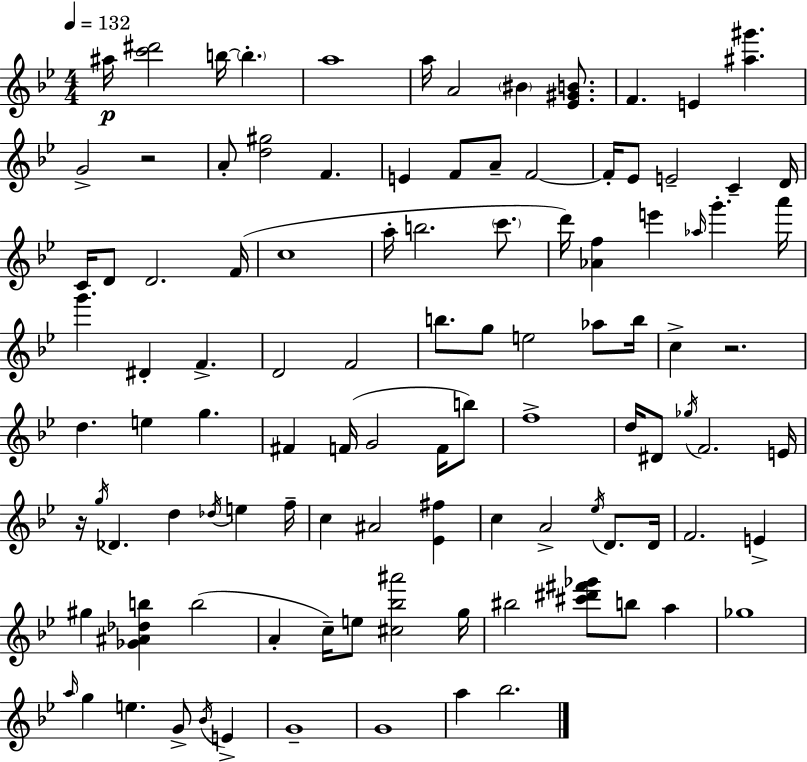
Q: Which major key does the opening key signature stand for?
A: Bb major